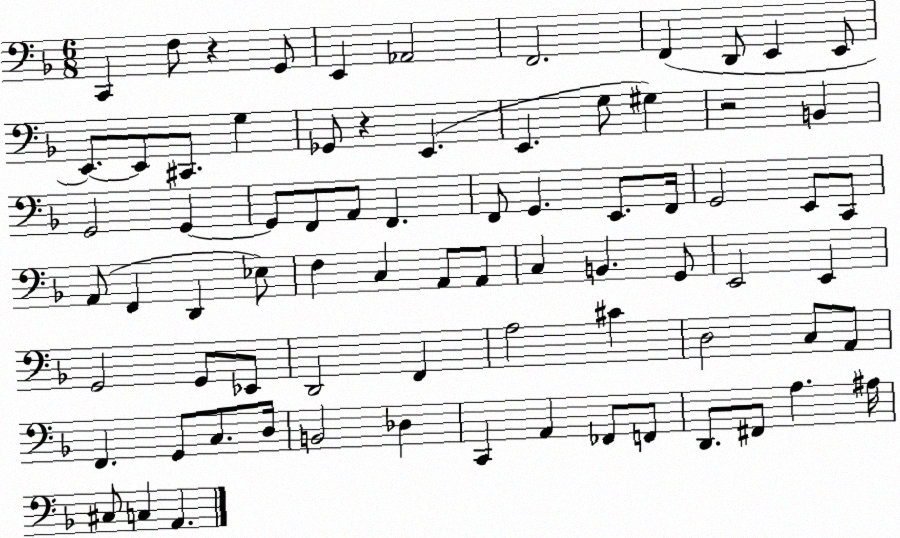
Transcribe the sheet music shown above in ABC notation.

X:1
T:
M:6/8
L:1/8
K:F clef=bass
C,,2 F, z2 G,, | E,,2 _A,,4 | F,,6 | (F,,2 D,, E,,2 E,, |
E,,3/2-) E,, ^C,,3/2 G,2 | _G,, z2 (E,,3 | E,,3 G, ^G,2) | z4 =B,,2 |
G,,4 G,,2- | G,, F,, A,, F,,3 | F,, G,,3 E,,3/2 F,,/2 | G,,4 E,, C,, |
(A,, F,,2 D,,2 _E,) | F,2 C,2 A,, A,, | C,2 =B,,3 G,, | E,,4 E,,2 |
G,,4 G,, _E,, | D,,4 F,,2 | A,4 ^C2 | D,4 C, A,, |
F,,3 G,, C,3/2 D,/2 | =B,,4 _D,2 | C,,2 A,,2 _F,, =F,, | D,,3/2 ^F,, A,3 ^A,/2 |
^C, =C,2 A,,3 |]